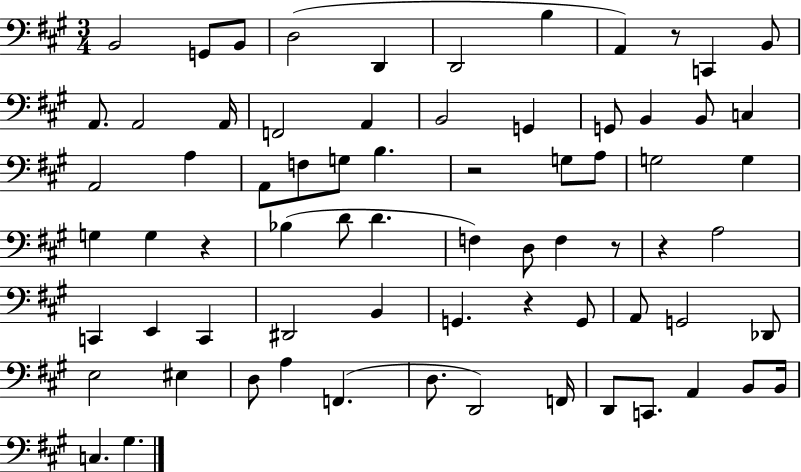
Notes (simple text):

B2/h G2/e B2/e D3/h D2/q D2/h B3/q A2/q R/e C2/q B2/e A2/e. A2/h A2/s F2/h A2/q B2/h G2/q G2/e B2/q B2/e C3/q A2/h A3/q A2/e F3/e G3/e B3/q. R/h G3/e A3/e G3/h G3/q G3/q G3/q R/q Bb3/q D4/e D4/q. F3/q D3/e F3/q R/e R/q A3/h C2/q E2/q C2/q D#2/h B2/q G2/q. R/q G2/e A2/e G2/h Db2/e E3/h E#3/q D3/e A3/q F2/q. D3/e. D2/h F2/s D2/e C2/e. A2/q B2/e B2/s C3/q. G#3/q.